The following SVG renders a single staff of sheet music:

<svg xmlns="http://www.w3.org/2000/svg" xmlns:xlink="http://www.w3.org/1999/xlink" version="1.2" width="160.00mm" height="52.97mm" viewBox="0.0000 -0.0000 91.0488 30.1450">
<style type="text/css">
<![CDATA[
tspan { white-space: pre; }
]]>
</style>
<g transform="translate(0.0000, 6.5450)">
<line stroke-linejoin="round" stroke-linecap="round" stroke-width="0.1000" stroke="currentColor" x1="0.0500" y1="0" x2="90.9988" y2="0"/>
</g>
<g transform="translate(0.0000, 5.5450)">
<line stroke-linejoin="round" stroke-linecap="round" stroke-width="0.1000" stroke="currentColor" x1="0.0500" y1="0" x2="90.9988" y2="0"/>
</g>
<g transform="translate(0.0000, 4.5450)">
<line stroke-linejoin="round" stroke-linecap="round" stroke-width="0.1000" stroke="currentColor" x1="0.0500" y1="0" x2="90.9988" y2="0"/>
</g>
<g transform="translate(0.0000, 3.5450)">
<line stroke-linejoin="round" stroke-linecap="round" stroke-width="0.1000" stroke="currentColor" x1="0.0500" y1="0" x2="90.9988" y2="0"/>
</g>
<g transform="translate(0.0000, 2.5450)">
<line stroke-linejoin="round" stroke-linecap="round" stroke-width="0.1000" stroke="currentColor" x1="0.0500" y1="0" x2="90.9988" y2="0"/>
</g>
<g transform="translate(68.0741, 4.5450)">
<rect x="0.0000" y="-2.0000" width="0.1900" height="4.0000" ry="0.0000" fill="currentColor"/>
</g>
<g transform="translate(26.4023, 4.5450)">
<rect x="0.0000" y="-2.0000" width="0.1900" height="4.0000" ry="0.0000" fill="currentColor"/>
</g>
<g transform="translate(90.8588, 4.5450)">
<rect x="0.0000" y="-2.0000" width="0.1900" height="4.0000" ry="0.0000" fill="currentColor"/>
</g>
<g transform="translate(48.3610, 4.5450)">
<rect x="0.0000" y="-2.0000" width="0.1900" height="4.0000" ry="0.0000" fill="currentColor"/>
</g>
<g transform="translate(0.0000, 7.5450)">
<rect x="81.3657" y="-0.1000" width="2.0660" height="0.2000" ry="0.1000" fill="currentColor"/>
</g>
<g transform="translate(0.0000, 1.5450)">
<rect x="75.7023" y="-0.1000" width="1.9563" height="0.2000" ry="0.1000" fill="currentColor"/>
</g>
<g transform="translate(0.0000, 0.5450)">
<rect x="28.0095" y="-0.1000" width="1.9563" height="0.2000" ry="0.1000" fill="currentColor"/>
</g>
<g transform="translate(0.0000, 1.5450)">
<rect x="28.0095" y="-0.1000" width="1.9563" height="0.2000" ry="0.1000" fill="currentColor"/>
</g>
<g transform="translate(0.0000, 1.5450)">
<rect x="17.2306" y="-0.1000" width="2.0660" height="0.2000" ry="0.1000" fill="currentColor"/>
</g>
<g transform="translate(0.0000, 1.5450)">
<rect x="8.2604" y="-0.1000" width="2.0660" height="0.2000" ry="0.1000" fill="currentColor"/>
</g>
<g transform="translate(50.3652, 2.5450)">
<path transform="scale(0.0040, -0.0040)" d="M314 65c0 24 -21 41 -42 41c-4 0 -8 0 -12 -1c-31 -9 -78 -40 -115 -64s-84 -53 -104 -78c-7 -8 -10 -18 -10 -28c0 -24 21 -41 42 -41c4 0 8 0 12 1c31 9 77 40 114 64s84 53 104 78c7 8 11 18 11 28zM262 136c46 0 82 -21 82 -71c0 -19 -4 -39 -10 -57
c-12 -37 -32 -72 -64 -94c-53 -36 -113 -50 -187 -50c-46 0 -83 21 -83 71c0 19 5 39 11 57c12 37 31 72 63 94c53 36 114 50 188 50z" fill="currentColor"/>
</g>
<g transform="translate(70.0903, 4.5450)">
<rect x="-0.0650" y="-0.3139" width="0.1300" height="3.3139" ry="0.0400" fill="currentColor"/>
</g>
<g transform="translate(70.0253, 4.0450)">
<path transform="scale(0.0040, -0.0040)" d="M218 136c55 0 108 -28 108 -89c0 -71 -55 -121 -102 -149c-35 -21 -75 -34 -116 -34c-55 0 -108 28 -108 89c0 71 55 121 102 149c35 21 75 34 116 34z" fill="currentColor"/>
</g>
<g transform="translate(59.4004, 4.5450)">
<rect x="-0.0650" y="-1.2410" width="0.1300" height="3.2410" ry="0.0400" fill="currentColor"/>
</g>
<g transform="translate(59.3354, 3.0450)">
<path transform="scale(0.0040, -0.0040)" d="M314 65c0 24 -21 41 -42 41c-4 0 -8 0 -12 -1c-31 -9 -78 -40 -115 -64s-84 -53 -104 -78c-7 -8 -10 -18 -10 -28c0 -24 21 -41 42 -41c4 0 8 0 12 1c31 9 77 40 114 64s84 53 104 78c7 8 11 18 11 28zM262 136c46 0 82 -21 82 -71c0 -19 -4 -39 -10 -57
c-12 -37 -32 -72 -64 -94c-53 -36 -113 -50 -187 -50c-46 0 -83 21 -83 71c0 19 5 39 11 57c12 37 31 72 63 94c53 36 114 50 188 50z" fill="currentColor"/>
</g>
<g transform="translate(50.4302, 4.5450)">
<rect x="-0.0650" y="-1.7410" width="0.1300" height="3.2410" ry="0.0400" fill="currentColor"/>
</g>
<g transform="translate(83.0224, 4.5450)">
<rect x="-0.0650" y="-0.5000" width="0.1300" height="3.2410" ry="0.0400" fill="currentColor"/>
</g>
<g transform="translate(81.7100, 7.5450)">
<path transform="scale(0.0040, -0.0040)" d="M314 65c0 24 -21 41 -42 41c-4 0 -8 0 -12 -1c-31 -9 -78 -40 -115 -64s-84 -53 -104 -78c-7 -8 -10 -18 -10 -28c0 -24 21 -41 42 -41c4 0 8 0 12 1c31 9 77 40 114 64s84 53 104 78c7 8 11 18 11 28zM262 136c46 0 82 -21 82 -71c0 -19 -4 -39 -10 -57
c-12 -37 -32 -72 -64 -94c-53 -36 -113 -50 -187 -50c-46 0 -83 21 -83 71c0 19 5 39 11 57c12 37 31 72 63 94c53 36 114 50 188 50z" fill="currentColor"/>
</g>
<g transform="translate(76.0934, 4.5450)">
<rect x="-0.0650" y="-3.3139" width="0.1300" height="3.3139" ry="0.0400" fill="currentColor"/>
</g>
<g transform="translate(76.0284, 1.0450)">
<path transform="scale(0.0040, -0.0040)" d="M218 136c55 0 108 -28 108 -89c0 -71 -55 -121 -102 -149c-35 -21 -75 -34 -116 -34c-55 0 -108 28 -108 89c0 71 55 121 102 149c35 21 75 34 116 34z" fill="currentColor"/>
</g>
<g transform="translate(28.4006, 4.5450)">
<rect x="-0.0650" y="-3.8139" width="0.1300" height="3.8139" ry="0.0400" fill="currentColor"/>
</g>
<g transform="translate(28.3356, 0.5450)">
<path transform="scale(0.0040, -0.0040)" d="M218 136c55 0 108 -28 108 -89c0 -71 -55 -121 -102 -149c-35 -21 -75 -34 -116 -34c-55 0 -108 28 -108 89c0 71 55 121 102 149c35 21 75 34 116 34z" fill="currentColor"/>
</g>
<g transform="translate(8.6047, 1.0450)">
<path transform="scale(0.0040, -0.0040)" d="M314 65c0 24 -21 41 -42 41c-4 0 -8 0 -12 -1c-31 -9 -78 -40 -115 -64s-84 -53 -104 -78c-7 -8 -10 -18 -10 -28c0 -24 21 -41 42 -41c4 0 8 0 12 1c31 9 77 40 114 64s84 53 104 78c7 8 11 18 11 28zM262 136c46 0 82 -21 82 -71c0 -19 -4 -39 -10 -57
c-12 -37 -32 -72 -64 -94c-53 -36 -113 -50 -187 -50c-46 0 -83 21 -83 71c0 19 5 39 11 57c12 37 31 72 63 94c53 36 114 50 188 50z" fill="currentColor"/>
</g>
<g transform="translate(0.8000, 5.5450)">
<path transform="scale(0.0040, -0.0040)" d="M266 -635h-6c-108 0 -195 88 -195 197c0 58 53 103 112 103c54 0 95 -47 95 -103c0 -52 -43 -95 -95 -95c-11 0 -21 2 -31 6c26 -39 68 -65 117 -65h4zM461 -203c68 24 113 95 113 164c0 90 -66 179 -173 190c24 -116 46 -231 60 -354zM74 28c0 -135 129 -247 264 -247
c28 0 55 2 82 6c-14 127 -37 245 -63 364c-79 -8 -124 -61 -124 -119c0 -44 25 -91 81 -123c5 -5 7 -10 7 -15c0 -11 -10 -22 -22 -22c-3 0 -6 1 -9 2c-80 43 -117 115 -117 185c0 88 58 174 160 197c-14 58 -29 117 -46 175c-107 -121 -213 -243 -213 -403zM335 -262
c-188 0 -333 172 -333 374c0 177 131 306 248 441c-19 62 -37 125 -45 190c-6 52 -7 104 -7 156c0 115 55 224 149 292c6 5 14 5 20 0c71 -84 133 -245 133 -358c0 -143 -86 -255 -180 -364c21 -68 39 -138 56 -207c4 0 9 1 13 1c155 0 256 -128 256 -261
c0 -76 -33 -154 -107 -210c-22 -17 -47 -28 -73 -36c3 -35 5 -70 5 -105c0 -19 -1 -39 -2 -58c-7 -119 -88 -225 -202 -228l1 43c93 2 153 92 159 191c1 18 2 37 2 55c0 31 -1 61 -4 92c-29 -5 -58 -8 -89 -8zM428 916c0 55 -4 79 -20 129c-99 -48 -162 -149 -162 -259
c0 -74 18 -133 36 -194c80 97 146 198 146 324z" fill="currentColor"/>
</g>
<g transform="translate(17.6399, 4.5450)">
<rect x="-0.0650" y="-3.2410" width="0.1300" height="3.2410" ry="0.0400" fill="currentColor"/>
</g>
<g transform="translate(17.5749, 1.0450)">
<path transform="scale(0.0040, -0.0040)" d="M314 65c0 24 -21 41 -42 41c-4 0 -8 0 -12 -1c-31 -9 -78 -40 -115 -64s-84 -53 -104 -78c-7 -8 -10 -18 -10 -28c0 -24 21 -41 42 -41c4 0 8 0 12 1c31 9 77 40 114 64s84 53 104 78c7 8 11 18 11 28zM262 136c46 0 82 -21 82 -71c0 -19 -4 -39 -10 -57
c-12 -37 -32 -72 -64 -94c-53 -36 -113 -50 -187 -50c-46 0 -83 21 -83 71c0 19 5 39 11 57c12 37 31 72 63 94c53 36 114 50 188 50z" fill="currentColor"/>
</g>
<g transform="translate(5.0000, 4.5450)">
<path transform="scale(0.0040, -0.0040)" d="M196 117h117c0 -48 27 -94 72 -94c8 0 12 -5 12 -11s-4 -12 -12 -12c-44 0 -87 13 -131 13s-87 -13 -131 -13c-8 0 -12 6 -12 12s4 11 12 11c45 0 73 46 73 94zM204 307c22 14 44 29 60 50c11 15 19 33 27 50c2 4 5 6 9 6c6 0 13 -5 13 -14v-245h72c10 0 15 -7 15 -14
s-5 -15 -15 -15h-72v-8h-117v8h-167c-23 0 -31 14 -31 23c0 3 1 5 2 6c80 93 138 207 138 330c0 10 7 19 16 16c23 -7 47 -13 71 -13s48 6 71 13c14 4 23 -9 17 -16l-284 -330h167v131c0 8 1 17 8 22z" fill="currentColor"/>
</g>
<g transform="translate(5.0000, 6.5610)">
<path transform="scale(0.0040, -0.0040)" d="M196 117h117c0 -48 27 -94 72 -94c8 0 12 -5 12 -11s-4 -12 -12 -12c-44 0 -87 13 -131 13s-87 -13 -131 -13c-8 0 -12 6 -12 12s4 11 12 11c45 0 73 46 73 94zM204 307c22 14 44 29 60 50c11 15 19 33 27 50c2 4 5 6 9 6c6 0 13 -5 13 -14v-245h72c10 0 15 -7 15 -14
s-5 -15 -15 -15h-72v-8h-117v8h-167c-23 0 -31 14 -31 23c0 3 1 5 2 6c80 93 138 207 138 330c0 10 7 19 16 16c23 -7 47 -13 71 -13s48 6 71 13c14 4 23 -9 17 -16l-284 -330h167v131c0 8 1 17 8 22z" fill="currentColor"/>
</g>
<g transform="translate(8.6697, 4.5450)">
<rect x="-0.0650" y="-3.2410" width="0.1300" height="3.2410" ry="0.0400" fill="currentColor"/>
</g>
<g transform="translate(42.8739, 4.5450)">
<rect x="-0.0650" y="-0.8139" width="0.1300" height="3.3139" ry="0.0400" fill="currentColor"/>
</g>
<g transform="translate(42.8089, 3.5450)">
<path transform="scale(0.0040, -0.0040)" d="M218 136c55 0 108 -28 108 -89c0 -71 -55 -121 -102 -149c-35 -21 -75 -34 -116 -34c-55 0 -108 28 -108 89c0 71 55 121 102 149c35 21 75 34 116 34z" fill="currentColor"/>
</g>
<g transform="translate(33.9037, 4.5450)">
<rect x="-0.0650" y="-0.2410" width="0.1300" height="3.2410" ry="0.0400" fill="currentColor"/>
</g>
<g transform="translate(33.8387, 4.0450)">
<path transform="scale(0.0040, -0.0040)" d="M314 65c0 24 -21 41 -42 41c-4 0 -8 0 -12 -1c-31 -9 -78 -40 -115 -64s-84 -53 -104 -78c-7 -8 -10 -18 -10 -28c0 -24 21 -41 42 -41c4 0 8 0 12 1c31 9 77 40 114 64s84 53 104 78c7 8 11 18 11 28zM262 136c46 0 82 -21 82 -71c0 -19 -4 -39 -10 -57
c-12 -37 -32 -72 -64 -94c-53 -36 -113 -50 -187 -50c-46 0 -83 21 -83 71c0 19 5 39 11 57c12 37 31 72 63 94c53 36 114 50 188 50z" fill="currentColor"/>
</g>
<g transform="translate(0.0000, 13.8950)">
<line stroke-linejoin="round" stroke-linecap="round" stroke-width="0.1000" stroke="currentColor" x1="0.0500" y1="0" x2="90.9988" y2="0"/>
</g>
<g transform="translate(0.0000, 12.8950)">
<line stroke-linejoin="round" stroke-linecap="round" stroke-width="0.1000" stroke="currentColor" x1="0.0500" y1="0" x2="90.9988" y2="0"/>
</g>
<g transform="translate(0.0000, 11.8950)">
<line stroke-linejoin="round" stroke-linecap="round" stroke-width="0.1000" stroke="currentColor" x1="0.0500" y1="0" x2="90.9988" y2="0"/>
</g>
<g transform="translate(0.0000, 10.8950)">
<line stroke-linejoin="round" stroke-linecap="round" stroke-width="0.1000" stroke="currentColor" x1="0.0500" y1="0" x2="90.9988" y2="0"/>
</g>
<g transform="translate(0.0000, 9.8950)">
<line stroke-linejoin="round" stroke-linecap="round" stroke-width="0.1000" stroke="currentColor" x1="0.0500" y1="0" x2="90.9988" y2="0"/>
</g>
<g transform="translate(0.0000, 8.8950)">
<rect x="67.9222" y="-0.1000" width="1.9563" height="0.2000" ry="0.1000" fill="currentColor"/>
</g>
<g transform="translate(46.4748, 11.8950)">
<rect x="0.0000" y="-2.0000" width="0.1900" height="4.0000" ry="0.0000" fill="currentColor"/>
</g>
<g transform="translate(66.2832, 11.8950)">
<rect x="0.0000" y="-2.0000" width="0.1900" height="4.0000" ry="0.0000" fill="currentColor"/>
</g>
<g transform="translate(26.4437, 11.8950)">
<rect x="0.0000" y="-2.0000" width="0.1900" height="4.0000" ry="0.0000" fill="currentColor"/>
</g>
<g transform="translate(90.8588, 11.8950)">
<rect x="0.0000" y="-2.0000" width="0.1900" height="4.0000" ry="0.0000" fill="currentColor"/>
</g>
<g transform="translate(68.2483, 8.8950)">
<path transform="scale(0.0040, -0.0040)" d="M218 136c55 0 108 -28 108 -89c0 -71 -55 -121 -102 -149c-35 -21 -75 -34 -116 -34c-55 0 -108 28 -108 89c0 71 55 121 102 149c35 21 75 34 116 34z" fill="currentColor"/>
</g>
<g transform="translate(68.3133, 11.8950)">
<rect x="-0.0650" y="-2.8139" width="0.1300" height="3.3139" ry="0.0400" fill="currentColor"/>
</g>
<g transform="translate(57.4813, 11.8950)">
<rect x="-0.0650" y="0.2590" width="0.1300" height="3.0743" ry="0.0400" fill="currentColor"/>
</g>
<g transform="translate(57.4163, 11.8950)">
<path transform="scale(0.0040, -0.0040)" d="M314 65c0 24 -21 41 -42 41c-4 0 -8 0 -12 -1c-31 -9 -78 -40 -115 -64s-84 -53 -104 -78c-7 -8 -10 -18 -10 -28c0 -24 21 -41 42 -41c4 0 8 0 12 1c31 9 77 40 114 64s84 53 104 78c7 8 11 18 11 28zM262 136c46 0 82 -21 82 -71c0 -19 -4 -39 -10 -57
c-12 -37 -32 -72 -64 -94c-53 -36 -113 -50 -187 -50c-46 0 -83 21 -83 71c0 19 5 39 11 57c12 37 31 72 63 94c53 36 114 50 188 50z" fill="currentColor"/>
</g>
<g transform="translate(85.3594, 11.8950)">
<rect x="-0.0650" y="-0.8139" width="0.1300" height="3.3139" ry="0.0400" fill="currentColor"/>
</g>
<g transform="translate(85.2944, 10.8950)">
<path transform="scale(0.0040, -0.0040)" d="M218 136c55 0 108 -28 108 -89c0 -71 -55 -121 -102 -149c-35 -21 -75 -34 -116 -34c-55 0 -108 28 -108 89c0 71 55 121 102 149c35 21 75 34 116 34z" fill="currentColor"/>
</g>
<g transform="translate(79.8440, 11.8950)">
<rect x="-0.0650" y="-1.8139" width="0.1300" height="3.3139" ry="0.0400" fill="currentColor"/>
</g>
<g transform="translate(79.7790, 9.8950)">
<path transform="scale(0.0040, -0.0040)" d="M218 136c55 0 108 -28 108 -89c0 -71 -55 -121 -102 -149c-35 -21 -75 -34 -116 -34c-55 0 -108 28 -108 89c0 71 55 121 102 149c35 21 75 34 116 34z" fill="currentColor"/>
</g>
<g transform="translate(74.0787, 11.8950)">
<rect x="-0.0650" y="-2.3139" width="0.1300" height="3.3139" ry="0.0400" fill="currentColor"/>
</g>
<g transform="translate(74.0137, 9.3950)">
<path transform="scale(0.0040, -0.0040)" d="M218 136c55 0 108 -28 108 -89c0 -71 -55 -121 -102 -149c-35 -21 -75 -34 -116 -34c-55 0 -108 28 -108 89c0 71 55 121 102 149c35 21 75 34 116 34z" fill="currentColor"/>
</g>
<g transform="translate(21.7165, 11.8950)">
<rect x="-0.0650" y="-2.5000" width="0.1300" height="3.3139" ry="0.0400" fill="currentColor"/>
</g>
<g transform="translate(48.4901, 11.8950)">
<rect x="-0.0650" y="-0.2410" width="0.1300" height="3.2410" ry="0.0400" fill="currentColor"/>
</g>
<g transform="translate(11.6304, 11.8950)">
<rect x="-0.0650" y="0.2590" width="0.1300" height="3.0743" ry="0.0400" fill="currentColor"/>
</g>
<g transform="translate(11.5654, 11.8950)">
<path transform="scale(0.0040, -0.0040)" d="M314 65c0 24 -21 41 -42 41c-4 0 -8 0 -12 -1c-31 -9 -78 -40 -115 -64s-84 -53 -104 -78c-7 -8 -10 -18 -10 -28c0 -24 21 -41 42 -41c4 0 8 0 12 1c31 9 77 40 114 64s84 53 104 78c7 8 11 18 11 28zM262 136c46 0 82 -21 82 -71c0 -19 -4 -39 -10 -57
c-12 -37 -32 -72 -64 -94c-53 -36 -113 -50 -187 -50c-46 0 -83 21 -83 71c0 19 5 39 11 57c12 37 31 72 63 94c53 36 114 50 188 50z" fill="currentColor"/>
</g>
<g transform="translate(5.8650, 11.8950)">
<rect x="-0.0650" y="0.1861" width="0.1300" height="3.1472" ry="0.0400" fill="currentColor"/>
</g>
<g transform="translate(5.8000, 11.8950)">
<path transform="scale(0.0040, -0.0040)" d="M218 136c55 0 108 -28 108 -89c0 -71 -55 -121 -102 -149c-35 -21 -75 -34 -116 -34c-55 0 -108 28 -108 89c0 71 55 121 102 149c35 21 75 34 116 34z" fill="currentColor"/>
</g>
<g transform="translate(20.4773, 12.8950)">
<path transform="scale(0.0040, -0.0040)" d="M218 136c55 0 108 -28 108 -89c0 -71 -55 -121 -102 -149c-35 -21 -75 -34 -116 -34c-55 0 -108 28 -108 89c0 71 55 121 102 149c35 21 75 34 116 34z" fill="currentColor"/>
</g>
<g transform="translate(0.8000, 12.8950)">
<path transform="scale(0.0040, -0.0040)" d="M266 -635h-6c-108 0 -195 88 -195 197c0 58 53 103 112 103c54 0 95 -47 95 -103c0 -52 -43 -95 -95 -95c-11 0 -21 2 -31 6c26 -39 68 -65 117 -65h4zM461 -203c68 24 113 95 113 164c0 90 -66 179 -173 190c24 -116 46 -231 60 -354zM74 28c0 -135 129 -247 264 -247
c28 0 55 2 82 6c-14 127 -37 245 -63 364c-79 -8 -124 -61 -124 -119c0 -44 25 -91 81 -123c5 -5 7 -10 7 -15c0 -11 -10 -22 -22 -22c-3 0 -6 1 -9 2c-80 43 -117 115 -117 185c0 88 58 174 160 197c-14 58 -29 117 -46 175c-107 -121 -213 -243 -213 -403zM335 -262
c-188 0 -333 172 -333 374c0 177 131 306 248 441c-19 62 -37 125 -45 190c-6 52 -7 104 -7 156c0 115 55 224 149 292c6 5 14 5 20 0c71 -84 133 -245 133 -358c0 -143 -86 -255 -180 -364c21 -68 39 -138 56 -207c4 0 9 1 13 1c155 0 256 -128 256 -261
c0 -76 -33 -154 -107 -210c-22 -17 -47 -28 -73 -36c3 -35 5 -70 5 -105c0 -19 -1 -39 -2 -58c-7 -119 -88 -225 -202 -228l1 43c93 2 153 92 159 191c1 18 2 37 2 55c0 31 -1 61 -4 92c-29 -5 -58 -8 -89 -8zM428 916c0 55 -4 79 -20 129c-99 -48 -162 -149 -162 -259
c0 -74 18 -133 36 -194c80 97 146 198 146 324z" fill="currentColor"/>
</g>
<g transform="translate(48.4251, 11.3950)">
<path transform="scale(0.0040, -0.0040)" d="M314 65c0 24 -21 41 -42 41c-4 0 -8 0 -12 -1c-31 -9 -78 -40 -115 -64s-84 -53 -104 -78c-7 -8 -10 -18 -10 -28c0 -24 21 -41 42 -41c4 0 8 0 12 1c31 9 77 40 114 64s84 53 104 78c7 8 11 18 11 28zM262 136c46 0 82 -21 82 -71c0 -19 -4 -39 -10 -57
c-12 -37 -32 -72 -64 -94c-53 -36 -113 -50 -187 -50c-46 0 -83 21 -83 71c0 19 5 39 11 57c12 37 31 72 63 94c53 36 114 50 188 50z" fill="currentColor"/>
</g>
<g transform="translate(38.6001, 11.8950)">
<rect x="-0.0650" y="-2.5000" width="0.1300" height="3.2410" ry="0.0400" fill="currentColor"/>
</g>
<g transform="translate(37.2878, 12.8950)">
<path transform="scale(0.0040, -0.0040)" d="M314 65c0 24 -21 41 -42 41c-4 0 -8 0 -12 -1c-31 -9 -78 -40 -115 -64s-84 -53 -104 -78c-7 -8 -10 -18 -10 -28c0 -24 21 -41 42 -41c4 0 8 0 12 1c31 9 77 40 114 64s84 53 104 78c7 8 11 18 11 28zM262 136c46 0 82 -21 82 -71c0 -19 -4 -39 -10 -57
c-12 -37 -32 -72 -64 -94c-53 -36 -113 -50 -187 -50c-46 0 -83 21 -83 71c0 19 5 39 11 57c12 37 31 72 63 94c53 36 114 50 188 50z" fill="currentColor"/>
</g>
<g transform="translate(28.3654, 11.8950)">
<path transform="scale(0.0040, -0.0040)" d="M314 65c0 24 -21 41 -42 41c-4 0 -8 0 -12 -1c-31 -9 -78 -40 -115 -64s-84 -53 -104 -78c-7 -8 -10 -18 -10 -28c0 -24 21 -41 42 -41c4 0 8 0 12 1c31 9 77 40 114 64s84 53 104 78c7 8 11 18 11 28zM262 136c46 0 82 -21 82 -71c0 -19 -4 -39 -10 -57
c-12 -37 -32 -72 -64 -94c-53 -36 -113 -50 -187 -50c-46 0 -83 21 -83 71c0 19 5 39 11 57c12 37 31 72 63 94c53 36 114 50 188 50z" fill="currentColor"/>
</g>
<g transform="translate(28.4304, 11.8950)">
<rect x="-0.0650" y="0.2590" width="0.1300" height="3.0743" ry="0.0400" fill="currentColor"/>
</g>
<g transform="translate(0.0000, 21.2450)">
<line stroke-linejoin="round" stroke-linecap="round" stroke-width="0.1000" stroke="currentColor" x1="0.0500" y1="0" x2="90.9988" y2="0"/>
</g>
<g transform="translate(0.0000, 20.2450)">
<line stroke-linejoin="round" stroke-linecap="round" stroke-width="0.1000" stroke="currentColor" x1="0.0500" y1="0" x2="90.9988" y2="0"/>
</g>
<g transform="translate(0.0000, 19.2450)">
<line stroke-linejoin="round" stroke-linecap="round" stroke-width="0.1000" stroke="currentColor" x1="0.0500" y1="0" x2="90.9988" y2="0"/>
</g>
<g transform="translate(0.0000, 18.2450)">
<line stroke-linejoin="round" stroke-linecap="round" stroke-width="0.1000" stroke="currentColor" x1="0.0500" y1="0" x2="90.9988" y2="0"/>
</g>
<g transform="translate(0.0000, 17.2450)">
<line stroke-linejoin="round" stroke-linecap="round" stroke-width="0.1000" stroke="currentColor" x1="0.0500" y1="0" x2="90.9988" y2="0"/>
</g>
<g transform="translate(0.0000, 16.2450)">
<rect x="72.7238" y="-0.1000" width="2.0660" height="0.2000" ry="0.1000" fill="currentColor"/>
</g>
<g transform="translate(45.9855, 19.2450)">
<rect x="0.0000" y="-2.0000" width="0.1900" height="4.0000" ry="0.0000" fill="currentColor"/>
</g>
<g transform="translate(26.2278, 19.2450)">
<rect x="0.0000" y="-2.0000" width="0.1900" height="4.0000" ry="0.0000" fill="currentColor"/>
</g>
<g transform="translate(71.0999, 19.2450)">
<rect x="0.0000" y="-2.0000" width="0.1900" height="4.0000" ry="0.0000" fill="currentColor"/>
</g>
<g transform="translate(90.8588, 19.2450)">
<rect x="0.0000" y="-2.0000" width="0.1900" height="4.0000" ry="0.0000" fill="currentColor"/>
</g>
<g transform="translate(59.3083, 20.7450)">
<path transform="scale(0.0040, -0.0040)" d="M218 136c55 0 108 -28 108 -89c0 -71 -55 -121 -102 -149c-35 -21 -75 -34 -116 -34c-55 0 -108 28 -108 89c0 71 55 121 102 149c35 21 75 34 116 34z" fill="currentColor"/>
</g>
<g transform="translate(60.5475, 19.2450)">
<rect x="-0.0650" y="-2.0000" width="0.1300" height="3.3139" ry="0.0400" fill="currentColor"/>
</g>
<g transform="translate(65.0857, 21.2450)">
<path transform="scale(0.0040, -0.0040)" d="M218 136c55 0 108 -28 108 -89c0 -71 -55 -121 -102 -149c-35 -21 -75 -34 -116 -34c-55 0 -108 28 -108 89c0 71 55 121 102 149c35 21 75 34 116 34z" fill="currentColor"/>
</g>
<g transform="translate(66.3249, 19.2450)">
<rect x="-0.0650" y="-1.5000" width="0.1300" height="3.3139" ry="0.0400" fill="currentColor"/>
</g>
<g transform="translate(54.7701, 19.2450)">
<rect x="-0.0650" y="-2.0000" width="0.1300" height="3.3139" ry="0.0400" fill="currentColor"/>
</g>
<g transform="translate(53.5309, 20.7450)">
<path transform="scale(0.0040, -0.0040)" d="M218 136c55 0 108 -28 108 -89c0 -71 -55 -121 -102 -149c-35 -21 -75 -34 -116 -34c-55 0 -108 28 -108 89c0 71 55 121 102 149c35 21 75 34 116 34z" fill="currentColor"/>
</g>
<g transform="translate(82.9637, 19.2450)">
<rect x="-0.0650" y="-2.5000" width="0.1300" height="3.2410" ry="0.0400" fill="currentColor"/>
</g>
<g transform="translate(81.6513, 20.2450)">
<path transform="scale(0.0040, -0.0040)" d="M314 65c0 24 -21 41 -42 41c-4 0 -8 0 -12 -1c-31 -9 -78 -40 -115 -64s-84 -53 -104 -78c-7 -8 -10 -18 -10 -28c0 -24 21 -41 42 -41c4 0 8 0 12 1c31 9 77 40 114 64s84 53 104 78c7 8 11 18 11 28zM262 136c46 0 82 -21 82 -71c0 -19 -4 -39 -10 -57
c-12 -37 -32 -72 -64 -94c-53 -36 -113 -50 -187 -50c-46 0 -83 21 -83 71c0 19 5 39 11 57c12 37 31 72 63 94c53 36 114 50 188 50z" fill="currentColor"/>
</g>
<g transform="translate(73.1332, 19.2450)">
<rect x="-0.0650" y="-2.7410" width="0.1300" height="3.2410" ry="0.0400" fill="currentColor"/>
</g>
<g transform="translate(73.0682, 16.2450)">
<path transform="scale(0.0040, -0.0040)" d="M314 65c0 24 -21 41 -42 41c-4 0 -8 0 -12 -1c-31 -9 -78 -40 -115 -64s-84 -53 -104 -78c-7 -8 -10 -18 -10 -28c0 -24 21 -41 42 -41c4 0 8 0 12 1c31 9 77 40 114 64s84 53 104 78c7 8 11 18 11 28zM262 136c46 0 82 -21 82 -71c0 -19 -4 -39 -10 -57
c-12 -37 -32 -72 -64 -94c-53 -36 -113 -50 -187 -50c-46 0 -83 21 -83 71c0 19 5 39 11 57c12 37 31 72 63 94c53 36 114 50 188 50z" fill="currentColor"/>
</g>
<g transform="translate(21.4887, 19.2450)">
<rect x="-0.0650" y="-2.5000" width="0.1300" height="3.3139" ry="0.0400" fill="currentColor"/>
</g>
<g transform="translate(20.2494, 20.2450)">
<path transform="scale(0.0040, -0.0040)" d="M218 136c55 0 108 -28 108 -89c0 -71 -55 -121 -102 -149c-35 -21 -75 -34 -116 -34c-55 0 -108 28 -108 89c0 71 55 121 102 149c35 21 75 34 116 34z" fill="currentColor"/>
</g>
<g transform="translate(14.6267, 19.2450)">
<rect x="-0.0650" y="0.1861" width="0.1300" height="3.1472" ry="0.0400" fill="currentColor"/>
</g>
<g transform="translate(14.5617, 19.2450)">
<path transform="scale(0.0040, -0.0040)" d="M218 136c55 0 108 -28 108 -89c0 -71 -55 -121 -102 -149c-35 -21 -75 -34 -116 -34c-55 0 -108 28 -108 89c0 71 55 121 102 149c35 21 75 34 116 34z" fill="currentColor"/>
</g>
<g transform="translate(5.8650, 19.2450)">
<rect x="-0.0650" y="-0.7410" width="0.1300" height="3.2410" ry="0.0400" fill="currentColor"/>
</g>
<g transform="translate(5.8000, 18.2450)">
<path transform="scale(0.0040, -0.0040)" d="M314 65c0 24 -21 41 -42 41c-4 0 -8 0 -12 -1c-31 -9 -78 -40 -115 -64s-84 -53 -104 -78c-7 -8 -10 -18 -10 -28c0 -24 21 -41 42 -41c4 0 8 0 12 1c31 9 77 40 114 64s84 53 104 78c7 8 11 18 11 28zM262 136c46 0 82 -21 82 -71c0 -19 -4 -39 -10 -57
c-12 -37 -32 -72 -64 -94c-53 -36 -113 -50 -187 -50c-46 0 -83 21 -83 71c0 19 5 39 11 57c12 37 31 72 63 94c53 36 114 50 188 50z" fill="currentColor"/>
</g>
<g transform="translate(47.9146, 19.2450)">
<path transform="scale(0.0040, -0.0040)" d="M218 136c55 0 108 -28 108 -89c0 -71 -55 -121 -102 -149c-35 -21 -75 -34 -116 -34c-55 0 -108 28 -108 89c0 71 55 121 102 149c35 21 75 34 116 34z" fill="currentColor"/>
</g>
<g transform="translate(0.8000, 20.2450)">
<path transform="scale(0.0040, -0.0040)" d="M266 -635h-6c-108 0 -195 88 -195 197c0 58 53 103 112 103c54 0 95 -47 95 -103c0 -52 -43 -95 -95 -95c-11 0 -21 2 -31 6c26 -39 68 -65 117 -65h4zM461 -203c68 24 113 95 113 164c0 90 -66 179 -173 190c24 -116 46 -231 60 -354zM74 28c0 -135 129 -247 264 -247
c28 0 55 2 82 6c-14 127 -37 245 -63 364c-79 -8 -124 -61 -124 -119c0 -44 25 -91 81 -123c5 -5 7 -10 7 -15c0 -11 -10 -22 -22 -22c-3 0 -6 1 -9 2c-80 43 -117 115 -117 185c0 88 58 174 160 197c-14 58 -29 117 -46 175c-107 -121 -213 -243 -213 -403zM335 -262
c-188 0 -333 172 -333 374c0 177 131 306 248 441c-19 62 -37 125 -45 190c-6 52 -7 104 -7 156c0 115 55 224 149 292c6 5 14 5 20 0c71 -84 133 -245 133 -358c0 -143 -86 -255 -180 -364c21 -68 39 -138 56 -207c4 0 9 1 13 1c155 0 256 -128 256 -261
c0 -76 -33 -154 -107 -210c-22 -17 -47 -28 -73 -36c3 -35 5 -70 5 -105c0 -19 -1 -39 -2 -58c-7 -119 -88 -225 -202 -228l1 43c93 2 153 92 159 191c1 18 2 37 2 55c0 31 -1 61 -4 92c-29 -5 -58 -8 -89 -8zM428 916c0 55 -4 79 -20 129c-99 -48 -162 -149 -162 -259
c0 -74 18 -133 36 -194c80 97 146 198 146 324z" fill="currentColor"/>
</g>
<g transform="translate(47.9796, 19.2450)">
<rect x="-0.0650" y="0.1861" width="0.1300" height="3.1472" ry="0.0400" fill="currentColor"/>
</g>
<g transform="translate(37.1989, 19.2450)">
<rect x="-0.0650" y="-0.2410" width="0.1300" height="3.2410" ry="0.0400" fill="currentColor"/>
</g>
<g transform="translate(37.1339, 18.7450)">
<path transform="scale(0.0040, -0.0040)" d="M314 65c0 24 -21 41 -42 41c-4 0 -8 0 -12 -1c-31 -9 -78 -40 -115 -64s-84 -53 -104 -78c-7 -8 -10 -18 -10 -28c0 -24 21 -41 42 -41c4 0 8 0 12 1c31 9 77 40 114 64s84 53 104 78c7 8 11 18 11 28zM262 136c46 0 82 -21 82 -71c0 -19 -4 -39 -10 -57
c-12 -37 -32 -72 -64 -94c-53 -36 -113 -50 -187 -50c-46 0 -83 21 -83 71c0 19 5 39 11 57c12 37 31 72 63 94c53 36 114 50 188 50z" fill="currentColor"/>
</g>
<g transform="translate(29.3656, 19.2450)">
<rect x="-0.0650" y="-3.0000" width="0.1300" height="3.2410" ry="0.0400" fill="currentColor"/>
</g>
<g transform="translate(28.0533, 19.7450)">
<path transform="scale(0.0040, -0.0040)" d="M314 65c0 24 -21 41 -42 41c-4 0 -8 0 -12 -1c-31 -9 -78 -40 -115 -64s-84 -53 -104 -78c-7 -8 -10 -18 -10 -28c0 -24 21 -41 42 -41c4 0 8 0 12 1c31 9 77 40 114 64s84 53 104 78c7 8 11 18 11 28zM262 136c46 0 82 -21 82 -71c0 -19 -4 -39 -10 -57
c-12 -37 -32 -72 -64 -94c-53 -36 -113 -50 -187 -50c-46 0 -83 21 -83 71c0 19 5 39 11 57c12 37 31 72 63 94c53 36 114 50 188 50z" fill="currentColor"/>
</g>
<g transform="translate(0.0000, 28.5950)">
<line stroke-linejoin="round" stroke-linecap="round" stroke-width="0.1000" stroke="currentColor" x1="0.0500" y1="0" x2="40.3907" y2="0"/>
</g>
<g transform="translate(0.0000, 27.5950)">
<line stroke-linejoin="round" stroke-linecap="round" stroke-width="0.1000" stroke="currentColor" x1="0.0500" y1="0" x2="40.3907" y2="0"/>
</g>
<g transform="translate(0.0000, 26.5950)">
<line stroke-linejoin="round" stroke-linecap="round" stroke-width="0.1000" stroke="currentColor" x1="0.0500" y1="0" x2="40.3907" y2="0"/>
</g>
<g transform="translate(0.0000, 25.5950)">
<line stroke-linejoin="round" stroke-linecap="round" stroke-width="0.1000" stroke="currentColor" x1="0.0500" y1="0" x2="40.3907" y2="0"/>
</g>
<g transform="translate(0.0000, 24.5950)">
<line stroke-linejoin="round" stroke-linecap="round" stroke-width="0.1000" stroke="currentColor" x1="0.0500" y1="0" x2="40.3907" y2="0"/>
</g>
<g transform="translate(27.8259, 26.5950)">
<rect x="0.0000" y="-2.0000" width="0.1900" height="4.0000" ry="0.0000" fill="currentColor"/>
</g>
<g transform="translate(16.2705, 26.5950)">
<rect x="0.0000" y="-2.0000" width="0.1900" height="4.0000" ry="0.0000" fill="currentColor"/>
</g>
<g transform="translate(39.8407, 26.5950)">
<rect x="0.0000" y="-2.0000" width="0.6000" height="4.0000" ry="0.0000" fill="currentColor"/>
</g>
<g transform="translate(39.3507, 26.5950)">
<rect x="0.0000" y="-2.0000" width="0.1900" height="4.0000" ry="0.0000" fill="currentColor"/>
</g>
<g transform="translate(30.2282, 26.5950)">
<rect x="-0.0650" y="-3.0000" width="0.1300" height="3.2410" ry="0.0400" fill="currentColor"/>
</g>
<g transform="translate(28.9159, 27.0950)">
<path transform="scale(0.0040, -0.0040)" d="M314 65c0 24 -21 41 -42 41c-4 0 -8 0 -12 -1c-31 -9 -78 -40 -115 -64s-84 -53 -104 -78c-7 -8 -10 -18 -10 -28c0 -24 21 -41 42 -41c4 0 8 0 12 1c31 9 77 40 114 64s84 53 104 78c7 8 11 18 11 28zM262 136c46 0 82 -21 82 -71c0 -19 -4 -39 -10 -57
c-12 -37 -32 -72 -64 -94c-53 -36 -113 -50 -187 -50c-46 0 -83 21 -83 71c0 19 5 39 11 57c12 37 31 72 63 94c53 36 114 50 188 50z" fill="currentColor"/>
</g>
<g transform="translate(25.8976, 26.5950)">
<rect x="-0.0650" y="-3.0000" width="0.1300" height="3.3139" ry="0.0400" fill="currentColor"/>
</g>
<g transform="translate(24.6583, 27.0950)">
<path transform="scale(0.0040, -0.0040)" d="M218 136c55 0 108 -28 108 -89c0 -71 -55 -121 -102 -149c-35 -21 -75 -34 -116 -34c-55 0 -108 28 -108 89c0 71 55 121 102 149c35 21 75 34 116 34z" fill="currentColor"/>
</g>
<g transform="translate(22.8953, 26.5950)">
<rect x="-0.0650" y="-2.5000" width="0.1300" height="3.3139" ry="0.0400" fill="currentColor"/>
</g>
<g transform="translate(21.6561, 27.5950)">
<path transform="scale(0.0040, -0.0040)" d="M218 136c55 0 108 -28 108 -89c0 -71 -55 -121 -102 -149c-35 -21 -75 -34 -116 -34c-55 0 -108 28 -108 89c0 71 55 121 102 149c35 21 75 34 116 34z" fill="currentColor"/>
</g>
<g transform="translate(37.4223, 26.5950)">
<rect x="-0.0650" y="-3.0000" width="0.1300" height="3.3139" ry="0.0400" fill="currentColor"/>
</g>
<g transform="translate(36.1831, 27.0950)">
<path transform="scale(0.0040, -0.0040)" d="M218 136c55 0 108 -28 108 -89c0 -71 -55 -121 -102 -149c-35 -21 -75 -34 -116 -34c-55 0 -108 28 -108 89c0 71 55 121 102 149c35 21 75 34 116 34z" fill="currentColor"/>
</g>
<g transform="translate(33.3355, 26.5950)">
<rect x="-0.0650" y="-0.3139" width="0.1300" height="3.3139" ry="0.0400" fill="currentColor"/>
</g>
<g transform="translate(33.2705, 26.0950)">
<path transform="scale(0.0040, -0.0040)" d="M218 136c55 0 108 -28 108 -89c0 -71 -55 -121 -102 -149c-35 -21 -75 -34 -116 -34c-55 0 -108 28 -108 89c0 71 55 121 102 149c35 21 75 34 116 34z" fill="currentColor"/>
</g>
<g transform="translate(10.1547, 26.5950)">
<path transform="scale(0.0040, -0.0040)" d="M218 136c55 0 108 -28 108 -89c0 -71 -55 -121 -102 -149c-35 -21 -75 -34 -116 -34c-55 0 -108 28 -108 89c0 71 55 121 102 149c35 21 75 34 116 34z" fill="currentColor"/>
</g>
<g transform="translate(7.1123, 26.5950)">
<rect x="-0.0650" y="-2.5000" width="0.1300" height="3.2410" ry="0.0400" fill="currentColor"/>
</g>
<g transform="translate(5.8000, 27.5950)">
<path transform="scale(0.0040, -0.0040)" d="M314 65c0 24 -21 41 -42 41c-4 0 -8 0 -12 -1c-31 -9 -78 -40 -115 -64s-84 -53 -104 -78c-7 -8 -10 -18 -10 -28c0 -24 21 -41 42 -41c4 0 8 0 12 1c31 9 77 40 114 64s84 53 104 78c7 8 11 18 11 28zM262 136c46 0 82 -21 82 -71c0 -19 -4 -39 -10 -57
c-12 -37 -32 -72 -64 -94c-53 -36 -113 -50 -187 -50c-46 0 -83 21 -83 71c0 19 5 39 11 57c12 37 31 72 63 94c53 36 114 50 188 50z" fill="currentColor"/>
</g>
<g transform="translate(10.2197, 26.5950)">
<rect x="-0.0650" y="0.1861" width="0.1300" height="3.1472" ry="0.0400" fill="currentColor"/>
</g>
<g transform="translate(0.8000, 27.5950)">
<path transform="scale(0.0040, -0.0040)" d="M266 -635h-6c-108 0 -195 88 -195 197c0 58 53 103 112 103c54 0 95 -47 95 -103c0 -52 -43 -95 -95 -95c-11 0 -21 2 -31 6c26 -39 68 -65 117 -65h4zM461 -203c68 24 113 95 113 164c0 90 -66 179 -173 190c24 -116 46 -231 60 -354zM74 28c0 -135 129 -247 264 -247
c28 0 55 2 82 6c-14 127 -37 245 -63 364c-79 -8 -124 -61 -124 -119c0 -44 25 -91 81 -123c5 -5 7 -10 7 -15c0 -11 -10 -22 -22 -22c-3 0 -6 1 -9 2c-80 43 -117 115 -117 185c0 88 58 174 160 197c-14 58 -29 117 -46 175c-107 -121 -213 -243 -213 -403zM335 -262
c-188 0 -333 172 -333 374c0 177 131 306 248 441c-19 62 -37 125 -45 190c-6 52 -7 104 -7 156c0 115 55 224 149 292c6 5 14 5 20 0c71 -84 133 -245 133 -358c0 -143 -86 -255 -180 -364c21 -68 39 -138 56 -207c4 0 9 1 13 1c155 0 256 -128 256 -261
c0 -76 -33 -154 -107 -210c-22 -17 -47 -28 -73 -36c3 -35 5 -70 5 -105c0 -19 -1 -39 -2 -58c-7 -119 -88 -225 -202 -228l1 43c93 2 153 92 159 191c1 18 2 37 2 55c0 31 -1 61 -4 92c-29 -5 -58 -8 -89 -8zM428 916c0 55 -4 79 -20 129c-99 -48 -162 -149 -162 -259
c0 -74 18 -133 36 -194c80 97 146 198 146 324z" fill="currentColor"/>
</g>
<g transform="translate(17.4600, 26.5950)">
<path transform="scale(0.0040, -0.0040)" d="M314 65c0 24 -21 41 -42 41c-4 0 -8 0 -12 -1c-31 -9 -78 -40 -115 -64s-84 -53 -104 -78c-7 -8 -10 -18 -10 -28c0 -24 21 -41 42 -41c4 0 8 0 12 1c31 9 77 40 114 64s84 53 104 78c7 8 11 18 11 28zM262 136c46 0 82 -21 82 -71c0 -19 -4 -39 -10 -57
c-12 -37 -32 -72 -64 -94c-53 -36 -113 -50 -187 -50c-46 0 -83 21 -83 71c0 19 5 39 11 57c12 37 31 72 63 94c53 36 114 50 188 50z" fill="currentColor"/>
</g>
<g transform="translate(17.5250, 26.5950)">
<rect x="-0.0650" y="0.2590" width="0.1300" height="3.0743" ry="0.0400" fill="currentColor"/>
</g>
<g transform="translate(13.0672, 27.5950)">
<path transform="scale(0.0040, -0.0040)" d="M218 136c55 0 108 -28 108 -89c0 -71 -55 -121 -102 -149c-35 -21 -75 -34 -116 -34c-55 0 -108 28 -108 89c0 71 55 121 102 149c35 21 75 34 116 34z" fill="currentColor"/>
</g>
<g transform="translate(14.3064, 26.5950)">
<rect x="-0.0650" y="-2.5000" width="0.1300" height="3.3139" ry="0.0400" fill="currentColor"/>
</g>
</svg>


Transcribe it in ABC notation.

X:1
T:
M:4/4
L:1/8
K:C
b4 b4 | c'2 c4 d2 | f4 e4 | c2 b2 C4 |
B2 B4 G2 | B4 G4 | c4 B4 | a2 g2 f2 d2 |
d4 B2 G2 | A4 c4 | B2 F2 F2 E2 | a4 G4 |
G4 B2 G2 | B4 G2 A2 | A4 c2 A2 |]